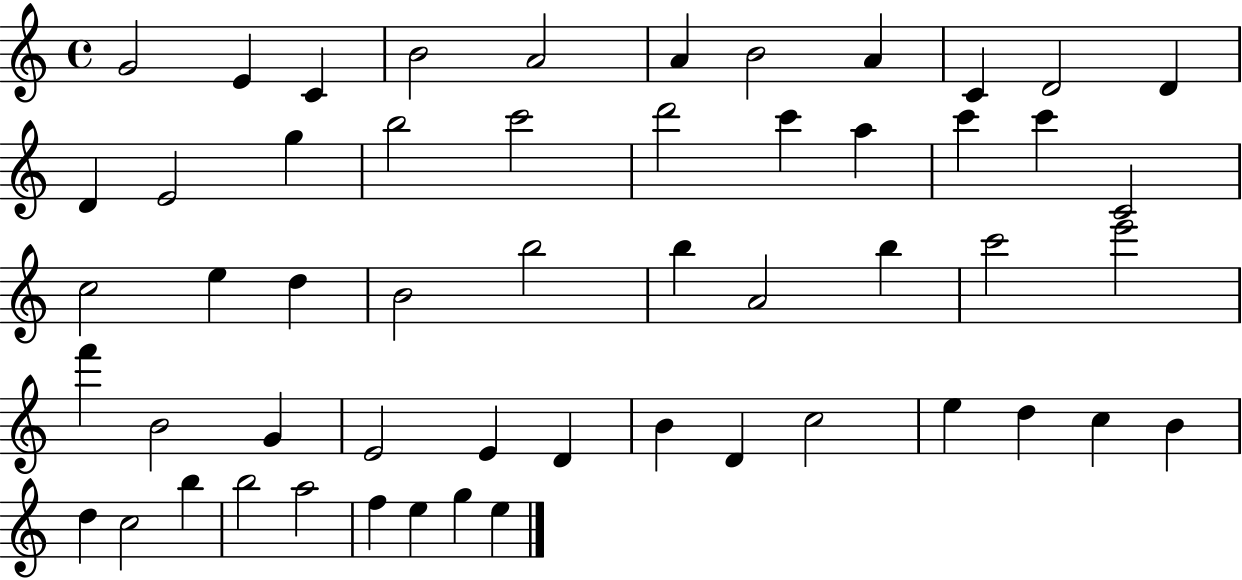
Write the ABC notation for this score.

X:1
T:
M:C
L:1/8
K:C
G4 E2 C2 | B4 A4 | A2 B4 A2 | C2 D4 D2 |
D2 E4 g2 | b4 c'4 | d'4 c'2 a2 | c'2 c'2 C4 |
c4 e2 d2 | B4 b4 | b2 A4 b2 | c'4 e'4 |
f'2 B4 G2 | E4 E2 D2 | B2 D2 c4 | e2 d2 c2 B2 |
d2 c4 b2 | b4 a4 | f2 e2 g2 e2 |]